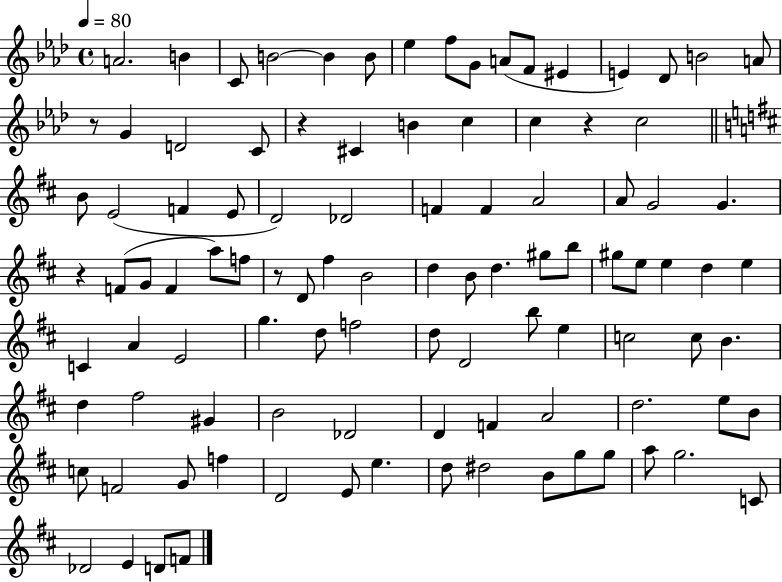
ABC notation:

X:1
T:
M:C
L:1/8
Q:1/4=80
K:Ab
=A6 =B2 | C =B4- =B2 =B | e2 f G (=A F ^E2 | =E2) D =B4 =A |
z G2 =D4 C | z2 ^C2 =B2 =c2 | c2 z2 c4 ||
K:Bm
B (E4 =F2 E | D4) _D4 | =F2 =F2 A4 | A G4 G3 |
z2 (=F G =F2 a) =f | z D f2 B4 | d2 B d3 ^g b | ^g e e2 d2 e2 |
=C2 A2 E4 | g3 d =f4 | d D4 b e2 | =c4 =c B3 |
d2 f4 ^G2 | B4 _D4 | D2 =F2 A4 | d6 e B |
=c =F4 G =f2 | D4 E e3 | d ^d4 B g g | a g6 =C |
_D4 E2 =D =F |]